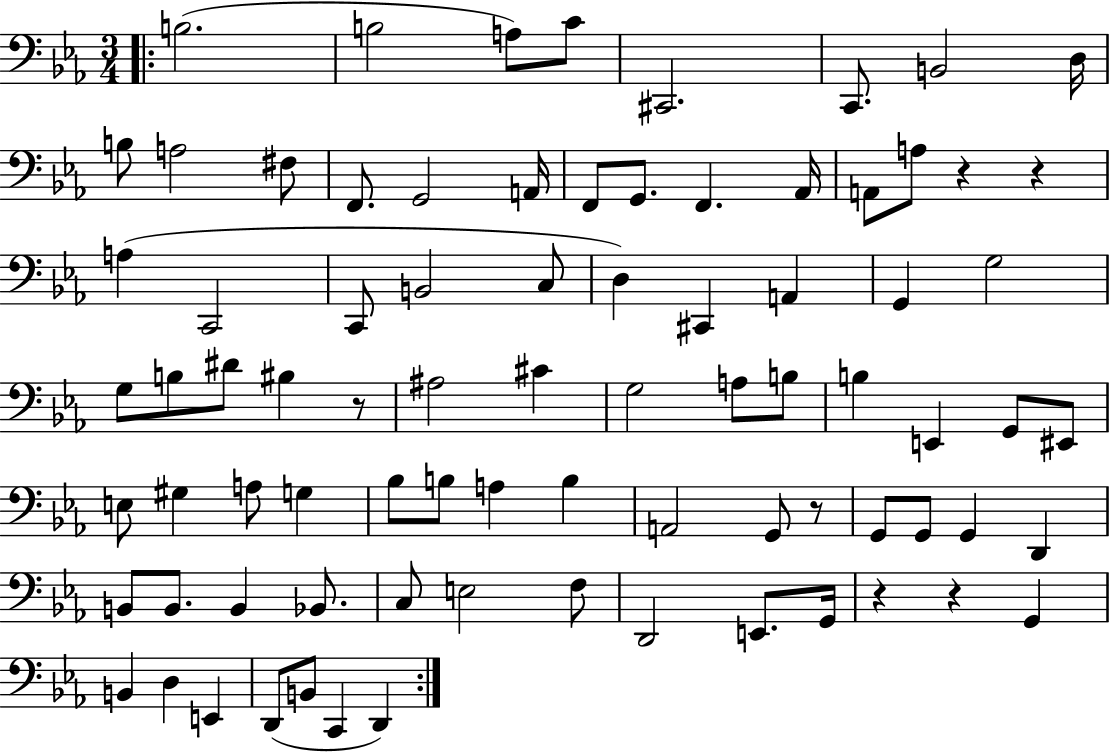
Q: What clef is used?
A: bass